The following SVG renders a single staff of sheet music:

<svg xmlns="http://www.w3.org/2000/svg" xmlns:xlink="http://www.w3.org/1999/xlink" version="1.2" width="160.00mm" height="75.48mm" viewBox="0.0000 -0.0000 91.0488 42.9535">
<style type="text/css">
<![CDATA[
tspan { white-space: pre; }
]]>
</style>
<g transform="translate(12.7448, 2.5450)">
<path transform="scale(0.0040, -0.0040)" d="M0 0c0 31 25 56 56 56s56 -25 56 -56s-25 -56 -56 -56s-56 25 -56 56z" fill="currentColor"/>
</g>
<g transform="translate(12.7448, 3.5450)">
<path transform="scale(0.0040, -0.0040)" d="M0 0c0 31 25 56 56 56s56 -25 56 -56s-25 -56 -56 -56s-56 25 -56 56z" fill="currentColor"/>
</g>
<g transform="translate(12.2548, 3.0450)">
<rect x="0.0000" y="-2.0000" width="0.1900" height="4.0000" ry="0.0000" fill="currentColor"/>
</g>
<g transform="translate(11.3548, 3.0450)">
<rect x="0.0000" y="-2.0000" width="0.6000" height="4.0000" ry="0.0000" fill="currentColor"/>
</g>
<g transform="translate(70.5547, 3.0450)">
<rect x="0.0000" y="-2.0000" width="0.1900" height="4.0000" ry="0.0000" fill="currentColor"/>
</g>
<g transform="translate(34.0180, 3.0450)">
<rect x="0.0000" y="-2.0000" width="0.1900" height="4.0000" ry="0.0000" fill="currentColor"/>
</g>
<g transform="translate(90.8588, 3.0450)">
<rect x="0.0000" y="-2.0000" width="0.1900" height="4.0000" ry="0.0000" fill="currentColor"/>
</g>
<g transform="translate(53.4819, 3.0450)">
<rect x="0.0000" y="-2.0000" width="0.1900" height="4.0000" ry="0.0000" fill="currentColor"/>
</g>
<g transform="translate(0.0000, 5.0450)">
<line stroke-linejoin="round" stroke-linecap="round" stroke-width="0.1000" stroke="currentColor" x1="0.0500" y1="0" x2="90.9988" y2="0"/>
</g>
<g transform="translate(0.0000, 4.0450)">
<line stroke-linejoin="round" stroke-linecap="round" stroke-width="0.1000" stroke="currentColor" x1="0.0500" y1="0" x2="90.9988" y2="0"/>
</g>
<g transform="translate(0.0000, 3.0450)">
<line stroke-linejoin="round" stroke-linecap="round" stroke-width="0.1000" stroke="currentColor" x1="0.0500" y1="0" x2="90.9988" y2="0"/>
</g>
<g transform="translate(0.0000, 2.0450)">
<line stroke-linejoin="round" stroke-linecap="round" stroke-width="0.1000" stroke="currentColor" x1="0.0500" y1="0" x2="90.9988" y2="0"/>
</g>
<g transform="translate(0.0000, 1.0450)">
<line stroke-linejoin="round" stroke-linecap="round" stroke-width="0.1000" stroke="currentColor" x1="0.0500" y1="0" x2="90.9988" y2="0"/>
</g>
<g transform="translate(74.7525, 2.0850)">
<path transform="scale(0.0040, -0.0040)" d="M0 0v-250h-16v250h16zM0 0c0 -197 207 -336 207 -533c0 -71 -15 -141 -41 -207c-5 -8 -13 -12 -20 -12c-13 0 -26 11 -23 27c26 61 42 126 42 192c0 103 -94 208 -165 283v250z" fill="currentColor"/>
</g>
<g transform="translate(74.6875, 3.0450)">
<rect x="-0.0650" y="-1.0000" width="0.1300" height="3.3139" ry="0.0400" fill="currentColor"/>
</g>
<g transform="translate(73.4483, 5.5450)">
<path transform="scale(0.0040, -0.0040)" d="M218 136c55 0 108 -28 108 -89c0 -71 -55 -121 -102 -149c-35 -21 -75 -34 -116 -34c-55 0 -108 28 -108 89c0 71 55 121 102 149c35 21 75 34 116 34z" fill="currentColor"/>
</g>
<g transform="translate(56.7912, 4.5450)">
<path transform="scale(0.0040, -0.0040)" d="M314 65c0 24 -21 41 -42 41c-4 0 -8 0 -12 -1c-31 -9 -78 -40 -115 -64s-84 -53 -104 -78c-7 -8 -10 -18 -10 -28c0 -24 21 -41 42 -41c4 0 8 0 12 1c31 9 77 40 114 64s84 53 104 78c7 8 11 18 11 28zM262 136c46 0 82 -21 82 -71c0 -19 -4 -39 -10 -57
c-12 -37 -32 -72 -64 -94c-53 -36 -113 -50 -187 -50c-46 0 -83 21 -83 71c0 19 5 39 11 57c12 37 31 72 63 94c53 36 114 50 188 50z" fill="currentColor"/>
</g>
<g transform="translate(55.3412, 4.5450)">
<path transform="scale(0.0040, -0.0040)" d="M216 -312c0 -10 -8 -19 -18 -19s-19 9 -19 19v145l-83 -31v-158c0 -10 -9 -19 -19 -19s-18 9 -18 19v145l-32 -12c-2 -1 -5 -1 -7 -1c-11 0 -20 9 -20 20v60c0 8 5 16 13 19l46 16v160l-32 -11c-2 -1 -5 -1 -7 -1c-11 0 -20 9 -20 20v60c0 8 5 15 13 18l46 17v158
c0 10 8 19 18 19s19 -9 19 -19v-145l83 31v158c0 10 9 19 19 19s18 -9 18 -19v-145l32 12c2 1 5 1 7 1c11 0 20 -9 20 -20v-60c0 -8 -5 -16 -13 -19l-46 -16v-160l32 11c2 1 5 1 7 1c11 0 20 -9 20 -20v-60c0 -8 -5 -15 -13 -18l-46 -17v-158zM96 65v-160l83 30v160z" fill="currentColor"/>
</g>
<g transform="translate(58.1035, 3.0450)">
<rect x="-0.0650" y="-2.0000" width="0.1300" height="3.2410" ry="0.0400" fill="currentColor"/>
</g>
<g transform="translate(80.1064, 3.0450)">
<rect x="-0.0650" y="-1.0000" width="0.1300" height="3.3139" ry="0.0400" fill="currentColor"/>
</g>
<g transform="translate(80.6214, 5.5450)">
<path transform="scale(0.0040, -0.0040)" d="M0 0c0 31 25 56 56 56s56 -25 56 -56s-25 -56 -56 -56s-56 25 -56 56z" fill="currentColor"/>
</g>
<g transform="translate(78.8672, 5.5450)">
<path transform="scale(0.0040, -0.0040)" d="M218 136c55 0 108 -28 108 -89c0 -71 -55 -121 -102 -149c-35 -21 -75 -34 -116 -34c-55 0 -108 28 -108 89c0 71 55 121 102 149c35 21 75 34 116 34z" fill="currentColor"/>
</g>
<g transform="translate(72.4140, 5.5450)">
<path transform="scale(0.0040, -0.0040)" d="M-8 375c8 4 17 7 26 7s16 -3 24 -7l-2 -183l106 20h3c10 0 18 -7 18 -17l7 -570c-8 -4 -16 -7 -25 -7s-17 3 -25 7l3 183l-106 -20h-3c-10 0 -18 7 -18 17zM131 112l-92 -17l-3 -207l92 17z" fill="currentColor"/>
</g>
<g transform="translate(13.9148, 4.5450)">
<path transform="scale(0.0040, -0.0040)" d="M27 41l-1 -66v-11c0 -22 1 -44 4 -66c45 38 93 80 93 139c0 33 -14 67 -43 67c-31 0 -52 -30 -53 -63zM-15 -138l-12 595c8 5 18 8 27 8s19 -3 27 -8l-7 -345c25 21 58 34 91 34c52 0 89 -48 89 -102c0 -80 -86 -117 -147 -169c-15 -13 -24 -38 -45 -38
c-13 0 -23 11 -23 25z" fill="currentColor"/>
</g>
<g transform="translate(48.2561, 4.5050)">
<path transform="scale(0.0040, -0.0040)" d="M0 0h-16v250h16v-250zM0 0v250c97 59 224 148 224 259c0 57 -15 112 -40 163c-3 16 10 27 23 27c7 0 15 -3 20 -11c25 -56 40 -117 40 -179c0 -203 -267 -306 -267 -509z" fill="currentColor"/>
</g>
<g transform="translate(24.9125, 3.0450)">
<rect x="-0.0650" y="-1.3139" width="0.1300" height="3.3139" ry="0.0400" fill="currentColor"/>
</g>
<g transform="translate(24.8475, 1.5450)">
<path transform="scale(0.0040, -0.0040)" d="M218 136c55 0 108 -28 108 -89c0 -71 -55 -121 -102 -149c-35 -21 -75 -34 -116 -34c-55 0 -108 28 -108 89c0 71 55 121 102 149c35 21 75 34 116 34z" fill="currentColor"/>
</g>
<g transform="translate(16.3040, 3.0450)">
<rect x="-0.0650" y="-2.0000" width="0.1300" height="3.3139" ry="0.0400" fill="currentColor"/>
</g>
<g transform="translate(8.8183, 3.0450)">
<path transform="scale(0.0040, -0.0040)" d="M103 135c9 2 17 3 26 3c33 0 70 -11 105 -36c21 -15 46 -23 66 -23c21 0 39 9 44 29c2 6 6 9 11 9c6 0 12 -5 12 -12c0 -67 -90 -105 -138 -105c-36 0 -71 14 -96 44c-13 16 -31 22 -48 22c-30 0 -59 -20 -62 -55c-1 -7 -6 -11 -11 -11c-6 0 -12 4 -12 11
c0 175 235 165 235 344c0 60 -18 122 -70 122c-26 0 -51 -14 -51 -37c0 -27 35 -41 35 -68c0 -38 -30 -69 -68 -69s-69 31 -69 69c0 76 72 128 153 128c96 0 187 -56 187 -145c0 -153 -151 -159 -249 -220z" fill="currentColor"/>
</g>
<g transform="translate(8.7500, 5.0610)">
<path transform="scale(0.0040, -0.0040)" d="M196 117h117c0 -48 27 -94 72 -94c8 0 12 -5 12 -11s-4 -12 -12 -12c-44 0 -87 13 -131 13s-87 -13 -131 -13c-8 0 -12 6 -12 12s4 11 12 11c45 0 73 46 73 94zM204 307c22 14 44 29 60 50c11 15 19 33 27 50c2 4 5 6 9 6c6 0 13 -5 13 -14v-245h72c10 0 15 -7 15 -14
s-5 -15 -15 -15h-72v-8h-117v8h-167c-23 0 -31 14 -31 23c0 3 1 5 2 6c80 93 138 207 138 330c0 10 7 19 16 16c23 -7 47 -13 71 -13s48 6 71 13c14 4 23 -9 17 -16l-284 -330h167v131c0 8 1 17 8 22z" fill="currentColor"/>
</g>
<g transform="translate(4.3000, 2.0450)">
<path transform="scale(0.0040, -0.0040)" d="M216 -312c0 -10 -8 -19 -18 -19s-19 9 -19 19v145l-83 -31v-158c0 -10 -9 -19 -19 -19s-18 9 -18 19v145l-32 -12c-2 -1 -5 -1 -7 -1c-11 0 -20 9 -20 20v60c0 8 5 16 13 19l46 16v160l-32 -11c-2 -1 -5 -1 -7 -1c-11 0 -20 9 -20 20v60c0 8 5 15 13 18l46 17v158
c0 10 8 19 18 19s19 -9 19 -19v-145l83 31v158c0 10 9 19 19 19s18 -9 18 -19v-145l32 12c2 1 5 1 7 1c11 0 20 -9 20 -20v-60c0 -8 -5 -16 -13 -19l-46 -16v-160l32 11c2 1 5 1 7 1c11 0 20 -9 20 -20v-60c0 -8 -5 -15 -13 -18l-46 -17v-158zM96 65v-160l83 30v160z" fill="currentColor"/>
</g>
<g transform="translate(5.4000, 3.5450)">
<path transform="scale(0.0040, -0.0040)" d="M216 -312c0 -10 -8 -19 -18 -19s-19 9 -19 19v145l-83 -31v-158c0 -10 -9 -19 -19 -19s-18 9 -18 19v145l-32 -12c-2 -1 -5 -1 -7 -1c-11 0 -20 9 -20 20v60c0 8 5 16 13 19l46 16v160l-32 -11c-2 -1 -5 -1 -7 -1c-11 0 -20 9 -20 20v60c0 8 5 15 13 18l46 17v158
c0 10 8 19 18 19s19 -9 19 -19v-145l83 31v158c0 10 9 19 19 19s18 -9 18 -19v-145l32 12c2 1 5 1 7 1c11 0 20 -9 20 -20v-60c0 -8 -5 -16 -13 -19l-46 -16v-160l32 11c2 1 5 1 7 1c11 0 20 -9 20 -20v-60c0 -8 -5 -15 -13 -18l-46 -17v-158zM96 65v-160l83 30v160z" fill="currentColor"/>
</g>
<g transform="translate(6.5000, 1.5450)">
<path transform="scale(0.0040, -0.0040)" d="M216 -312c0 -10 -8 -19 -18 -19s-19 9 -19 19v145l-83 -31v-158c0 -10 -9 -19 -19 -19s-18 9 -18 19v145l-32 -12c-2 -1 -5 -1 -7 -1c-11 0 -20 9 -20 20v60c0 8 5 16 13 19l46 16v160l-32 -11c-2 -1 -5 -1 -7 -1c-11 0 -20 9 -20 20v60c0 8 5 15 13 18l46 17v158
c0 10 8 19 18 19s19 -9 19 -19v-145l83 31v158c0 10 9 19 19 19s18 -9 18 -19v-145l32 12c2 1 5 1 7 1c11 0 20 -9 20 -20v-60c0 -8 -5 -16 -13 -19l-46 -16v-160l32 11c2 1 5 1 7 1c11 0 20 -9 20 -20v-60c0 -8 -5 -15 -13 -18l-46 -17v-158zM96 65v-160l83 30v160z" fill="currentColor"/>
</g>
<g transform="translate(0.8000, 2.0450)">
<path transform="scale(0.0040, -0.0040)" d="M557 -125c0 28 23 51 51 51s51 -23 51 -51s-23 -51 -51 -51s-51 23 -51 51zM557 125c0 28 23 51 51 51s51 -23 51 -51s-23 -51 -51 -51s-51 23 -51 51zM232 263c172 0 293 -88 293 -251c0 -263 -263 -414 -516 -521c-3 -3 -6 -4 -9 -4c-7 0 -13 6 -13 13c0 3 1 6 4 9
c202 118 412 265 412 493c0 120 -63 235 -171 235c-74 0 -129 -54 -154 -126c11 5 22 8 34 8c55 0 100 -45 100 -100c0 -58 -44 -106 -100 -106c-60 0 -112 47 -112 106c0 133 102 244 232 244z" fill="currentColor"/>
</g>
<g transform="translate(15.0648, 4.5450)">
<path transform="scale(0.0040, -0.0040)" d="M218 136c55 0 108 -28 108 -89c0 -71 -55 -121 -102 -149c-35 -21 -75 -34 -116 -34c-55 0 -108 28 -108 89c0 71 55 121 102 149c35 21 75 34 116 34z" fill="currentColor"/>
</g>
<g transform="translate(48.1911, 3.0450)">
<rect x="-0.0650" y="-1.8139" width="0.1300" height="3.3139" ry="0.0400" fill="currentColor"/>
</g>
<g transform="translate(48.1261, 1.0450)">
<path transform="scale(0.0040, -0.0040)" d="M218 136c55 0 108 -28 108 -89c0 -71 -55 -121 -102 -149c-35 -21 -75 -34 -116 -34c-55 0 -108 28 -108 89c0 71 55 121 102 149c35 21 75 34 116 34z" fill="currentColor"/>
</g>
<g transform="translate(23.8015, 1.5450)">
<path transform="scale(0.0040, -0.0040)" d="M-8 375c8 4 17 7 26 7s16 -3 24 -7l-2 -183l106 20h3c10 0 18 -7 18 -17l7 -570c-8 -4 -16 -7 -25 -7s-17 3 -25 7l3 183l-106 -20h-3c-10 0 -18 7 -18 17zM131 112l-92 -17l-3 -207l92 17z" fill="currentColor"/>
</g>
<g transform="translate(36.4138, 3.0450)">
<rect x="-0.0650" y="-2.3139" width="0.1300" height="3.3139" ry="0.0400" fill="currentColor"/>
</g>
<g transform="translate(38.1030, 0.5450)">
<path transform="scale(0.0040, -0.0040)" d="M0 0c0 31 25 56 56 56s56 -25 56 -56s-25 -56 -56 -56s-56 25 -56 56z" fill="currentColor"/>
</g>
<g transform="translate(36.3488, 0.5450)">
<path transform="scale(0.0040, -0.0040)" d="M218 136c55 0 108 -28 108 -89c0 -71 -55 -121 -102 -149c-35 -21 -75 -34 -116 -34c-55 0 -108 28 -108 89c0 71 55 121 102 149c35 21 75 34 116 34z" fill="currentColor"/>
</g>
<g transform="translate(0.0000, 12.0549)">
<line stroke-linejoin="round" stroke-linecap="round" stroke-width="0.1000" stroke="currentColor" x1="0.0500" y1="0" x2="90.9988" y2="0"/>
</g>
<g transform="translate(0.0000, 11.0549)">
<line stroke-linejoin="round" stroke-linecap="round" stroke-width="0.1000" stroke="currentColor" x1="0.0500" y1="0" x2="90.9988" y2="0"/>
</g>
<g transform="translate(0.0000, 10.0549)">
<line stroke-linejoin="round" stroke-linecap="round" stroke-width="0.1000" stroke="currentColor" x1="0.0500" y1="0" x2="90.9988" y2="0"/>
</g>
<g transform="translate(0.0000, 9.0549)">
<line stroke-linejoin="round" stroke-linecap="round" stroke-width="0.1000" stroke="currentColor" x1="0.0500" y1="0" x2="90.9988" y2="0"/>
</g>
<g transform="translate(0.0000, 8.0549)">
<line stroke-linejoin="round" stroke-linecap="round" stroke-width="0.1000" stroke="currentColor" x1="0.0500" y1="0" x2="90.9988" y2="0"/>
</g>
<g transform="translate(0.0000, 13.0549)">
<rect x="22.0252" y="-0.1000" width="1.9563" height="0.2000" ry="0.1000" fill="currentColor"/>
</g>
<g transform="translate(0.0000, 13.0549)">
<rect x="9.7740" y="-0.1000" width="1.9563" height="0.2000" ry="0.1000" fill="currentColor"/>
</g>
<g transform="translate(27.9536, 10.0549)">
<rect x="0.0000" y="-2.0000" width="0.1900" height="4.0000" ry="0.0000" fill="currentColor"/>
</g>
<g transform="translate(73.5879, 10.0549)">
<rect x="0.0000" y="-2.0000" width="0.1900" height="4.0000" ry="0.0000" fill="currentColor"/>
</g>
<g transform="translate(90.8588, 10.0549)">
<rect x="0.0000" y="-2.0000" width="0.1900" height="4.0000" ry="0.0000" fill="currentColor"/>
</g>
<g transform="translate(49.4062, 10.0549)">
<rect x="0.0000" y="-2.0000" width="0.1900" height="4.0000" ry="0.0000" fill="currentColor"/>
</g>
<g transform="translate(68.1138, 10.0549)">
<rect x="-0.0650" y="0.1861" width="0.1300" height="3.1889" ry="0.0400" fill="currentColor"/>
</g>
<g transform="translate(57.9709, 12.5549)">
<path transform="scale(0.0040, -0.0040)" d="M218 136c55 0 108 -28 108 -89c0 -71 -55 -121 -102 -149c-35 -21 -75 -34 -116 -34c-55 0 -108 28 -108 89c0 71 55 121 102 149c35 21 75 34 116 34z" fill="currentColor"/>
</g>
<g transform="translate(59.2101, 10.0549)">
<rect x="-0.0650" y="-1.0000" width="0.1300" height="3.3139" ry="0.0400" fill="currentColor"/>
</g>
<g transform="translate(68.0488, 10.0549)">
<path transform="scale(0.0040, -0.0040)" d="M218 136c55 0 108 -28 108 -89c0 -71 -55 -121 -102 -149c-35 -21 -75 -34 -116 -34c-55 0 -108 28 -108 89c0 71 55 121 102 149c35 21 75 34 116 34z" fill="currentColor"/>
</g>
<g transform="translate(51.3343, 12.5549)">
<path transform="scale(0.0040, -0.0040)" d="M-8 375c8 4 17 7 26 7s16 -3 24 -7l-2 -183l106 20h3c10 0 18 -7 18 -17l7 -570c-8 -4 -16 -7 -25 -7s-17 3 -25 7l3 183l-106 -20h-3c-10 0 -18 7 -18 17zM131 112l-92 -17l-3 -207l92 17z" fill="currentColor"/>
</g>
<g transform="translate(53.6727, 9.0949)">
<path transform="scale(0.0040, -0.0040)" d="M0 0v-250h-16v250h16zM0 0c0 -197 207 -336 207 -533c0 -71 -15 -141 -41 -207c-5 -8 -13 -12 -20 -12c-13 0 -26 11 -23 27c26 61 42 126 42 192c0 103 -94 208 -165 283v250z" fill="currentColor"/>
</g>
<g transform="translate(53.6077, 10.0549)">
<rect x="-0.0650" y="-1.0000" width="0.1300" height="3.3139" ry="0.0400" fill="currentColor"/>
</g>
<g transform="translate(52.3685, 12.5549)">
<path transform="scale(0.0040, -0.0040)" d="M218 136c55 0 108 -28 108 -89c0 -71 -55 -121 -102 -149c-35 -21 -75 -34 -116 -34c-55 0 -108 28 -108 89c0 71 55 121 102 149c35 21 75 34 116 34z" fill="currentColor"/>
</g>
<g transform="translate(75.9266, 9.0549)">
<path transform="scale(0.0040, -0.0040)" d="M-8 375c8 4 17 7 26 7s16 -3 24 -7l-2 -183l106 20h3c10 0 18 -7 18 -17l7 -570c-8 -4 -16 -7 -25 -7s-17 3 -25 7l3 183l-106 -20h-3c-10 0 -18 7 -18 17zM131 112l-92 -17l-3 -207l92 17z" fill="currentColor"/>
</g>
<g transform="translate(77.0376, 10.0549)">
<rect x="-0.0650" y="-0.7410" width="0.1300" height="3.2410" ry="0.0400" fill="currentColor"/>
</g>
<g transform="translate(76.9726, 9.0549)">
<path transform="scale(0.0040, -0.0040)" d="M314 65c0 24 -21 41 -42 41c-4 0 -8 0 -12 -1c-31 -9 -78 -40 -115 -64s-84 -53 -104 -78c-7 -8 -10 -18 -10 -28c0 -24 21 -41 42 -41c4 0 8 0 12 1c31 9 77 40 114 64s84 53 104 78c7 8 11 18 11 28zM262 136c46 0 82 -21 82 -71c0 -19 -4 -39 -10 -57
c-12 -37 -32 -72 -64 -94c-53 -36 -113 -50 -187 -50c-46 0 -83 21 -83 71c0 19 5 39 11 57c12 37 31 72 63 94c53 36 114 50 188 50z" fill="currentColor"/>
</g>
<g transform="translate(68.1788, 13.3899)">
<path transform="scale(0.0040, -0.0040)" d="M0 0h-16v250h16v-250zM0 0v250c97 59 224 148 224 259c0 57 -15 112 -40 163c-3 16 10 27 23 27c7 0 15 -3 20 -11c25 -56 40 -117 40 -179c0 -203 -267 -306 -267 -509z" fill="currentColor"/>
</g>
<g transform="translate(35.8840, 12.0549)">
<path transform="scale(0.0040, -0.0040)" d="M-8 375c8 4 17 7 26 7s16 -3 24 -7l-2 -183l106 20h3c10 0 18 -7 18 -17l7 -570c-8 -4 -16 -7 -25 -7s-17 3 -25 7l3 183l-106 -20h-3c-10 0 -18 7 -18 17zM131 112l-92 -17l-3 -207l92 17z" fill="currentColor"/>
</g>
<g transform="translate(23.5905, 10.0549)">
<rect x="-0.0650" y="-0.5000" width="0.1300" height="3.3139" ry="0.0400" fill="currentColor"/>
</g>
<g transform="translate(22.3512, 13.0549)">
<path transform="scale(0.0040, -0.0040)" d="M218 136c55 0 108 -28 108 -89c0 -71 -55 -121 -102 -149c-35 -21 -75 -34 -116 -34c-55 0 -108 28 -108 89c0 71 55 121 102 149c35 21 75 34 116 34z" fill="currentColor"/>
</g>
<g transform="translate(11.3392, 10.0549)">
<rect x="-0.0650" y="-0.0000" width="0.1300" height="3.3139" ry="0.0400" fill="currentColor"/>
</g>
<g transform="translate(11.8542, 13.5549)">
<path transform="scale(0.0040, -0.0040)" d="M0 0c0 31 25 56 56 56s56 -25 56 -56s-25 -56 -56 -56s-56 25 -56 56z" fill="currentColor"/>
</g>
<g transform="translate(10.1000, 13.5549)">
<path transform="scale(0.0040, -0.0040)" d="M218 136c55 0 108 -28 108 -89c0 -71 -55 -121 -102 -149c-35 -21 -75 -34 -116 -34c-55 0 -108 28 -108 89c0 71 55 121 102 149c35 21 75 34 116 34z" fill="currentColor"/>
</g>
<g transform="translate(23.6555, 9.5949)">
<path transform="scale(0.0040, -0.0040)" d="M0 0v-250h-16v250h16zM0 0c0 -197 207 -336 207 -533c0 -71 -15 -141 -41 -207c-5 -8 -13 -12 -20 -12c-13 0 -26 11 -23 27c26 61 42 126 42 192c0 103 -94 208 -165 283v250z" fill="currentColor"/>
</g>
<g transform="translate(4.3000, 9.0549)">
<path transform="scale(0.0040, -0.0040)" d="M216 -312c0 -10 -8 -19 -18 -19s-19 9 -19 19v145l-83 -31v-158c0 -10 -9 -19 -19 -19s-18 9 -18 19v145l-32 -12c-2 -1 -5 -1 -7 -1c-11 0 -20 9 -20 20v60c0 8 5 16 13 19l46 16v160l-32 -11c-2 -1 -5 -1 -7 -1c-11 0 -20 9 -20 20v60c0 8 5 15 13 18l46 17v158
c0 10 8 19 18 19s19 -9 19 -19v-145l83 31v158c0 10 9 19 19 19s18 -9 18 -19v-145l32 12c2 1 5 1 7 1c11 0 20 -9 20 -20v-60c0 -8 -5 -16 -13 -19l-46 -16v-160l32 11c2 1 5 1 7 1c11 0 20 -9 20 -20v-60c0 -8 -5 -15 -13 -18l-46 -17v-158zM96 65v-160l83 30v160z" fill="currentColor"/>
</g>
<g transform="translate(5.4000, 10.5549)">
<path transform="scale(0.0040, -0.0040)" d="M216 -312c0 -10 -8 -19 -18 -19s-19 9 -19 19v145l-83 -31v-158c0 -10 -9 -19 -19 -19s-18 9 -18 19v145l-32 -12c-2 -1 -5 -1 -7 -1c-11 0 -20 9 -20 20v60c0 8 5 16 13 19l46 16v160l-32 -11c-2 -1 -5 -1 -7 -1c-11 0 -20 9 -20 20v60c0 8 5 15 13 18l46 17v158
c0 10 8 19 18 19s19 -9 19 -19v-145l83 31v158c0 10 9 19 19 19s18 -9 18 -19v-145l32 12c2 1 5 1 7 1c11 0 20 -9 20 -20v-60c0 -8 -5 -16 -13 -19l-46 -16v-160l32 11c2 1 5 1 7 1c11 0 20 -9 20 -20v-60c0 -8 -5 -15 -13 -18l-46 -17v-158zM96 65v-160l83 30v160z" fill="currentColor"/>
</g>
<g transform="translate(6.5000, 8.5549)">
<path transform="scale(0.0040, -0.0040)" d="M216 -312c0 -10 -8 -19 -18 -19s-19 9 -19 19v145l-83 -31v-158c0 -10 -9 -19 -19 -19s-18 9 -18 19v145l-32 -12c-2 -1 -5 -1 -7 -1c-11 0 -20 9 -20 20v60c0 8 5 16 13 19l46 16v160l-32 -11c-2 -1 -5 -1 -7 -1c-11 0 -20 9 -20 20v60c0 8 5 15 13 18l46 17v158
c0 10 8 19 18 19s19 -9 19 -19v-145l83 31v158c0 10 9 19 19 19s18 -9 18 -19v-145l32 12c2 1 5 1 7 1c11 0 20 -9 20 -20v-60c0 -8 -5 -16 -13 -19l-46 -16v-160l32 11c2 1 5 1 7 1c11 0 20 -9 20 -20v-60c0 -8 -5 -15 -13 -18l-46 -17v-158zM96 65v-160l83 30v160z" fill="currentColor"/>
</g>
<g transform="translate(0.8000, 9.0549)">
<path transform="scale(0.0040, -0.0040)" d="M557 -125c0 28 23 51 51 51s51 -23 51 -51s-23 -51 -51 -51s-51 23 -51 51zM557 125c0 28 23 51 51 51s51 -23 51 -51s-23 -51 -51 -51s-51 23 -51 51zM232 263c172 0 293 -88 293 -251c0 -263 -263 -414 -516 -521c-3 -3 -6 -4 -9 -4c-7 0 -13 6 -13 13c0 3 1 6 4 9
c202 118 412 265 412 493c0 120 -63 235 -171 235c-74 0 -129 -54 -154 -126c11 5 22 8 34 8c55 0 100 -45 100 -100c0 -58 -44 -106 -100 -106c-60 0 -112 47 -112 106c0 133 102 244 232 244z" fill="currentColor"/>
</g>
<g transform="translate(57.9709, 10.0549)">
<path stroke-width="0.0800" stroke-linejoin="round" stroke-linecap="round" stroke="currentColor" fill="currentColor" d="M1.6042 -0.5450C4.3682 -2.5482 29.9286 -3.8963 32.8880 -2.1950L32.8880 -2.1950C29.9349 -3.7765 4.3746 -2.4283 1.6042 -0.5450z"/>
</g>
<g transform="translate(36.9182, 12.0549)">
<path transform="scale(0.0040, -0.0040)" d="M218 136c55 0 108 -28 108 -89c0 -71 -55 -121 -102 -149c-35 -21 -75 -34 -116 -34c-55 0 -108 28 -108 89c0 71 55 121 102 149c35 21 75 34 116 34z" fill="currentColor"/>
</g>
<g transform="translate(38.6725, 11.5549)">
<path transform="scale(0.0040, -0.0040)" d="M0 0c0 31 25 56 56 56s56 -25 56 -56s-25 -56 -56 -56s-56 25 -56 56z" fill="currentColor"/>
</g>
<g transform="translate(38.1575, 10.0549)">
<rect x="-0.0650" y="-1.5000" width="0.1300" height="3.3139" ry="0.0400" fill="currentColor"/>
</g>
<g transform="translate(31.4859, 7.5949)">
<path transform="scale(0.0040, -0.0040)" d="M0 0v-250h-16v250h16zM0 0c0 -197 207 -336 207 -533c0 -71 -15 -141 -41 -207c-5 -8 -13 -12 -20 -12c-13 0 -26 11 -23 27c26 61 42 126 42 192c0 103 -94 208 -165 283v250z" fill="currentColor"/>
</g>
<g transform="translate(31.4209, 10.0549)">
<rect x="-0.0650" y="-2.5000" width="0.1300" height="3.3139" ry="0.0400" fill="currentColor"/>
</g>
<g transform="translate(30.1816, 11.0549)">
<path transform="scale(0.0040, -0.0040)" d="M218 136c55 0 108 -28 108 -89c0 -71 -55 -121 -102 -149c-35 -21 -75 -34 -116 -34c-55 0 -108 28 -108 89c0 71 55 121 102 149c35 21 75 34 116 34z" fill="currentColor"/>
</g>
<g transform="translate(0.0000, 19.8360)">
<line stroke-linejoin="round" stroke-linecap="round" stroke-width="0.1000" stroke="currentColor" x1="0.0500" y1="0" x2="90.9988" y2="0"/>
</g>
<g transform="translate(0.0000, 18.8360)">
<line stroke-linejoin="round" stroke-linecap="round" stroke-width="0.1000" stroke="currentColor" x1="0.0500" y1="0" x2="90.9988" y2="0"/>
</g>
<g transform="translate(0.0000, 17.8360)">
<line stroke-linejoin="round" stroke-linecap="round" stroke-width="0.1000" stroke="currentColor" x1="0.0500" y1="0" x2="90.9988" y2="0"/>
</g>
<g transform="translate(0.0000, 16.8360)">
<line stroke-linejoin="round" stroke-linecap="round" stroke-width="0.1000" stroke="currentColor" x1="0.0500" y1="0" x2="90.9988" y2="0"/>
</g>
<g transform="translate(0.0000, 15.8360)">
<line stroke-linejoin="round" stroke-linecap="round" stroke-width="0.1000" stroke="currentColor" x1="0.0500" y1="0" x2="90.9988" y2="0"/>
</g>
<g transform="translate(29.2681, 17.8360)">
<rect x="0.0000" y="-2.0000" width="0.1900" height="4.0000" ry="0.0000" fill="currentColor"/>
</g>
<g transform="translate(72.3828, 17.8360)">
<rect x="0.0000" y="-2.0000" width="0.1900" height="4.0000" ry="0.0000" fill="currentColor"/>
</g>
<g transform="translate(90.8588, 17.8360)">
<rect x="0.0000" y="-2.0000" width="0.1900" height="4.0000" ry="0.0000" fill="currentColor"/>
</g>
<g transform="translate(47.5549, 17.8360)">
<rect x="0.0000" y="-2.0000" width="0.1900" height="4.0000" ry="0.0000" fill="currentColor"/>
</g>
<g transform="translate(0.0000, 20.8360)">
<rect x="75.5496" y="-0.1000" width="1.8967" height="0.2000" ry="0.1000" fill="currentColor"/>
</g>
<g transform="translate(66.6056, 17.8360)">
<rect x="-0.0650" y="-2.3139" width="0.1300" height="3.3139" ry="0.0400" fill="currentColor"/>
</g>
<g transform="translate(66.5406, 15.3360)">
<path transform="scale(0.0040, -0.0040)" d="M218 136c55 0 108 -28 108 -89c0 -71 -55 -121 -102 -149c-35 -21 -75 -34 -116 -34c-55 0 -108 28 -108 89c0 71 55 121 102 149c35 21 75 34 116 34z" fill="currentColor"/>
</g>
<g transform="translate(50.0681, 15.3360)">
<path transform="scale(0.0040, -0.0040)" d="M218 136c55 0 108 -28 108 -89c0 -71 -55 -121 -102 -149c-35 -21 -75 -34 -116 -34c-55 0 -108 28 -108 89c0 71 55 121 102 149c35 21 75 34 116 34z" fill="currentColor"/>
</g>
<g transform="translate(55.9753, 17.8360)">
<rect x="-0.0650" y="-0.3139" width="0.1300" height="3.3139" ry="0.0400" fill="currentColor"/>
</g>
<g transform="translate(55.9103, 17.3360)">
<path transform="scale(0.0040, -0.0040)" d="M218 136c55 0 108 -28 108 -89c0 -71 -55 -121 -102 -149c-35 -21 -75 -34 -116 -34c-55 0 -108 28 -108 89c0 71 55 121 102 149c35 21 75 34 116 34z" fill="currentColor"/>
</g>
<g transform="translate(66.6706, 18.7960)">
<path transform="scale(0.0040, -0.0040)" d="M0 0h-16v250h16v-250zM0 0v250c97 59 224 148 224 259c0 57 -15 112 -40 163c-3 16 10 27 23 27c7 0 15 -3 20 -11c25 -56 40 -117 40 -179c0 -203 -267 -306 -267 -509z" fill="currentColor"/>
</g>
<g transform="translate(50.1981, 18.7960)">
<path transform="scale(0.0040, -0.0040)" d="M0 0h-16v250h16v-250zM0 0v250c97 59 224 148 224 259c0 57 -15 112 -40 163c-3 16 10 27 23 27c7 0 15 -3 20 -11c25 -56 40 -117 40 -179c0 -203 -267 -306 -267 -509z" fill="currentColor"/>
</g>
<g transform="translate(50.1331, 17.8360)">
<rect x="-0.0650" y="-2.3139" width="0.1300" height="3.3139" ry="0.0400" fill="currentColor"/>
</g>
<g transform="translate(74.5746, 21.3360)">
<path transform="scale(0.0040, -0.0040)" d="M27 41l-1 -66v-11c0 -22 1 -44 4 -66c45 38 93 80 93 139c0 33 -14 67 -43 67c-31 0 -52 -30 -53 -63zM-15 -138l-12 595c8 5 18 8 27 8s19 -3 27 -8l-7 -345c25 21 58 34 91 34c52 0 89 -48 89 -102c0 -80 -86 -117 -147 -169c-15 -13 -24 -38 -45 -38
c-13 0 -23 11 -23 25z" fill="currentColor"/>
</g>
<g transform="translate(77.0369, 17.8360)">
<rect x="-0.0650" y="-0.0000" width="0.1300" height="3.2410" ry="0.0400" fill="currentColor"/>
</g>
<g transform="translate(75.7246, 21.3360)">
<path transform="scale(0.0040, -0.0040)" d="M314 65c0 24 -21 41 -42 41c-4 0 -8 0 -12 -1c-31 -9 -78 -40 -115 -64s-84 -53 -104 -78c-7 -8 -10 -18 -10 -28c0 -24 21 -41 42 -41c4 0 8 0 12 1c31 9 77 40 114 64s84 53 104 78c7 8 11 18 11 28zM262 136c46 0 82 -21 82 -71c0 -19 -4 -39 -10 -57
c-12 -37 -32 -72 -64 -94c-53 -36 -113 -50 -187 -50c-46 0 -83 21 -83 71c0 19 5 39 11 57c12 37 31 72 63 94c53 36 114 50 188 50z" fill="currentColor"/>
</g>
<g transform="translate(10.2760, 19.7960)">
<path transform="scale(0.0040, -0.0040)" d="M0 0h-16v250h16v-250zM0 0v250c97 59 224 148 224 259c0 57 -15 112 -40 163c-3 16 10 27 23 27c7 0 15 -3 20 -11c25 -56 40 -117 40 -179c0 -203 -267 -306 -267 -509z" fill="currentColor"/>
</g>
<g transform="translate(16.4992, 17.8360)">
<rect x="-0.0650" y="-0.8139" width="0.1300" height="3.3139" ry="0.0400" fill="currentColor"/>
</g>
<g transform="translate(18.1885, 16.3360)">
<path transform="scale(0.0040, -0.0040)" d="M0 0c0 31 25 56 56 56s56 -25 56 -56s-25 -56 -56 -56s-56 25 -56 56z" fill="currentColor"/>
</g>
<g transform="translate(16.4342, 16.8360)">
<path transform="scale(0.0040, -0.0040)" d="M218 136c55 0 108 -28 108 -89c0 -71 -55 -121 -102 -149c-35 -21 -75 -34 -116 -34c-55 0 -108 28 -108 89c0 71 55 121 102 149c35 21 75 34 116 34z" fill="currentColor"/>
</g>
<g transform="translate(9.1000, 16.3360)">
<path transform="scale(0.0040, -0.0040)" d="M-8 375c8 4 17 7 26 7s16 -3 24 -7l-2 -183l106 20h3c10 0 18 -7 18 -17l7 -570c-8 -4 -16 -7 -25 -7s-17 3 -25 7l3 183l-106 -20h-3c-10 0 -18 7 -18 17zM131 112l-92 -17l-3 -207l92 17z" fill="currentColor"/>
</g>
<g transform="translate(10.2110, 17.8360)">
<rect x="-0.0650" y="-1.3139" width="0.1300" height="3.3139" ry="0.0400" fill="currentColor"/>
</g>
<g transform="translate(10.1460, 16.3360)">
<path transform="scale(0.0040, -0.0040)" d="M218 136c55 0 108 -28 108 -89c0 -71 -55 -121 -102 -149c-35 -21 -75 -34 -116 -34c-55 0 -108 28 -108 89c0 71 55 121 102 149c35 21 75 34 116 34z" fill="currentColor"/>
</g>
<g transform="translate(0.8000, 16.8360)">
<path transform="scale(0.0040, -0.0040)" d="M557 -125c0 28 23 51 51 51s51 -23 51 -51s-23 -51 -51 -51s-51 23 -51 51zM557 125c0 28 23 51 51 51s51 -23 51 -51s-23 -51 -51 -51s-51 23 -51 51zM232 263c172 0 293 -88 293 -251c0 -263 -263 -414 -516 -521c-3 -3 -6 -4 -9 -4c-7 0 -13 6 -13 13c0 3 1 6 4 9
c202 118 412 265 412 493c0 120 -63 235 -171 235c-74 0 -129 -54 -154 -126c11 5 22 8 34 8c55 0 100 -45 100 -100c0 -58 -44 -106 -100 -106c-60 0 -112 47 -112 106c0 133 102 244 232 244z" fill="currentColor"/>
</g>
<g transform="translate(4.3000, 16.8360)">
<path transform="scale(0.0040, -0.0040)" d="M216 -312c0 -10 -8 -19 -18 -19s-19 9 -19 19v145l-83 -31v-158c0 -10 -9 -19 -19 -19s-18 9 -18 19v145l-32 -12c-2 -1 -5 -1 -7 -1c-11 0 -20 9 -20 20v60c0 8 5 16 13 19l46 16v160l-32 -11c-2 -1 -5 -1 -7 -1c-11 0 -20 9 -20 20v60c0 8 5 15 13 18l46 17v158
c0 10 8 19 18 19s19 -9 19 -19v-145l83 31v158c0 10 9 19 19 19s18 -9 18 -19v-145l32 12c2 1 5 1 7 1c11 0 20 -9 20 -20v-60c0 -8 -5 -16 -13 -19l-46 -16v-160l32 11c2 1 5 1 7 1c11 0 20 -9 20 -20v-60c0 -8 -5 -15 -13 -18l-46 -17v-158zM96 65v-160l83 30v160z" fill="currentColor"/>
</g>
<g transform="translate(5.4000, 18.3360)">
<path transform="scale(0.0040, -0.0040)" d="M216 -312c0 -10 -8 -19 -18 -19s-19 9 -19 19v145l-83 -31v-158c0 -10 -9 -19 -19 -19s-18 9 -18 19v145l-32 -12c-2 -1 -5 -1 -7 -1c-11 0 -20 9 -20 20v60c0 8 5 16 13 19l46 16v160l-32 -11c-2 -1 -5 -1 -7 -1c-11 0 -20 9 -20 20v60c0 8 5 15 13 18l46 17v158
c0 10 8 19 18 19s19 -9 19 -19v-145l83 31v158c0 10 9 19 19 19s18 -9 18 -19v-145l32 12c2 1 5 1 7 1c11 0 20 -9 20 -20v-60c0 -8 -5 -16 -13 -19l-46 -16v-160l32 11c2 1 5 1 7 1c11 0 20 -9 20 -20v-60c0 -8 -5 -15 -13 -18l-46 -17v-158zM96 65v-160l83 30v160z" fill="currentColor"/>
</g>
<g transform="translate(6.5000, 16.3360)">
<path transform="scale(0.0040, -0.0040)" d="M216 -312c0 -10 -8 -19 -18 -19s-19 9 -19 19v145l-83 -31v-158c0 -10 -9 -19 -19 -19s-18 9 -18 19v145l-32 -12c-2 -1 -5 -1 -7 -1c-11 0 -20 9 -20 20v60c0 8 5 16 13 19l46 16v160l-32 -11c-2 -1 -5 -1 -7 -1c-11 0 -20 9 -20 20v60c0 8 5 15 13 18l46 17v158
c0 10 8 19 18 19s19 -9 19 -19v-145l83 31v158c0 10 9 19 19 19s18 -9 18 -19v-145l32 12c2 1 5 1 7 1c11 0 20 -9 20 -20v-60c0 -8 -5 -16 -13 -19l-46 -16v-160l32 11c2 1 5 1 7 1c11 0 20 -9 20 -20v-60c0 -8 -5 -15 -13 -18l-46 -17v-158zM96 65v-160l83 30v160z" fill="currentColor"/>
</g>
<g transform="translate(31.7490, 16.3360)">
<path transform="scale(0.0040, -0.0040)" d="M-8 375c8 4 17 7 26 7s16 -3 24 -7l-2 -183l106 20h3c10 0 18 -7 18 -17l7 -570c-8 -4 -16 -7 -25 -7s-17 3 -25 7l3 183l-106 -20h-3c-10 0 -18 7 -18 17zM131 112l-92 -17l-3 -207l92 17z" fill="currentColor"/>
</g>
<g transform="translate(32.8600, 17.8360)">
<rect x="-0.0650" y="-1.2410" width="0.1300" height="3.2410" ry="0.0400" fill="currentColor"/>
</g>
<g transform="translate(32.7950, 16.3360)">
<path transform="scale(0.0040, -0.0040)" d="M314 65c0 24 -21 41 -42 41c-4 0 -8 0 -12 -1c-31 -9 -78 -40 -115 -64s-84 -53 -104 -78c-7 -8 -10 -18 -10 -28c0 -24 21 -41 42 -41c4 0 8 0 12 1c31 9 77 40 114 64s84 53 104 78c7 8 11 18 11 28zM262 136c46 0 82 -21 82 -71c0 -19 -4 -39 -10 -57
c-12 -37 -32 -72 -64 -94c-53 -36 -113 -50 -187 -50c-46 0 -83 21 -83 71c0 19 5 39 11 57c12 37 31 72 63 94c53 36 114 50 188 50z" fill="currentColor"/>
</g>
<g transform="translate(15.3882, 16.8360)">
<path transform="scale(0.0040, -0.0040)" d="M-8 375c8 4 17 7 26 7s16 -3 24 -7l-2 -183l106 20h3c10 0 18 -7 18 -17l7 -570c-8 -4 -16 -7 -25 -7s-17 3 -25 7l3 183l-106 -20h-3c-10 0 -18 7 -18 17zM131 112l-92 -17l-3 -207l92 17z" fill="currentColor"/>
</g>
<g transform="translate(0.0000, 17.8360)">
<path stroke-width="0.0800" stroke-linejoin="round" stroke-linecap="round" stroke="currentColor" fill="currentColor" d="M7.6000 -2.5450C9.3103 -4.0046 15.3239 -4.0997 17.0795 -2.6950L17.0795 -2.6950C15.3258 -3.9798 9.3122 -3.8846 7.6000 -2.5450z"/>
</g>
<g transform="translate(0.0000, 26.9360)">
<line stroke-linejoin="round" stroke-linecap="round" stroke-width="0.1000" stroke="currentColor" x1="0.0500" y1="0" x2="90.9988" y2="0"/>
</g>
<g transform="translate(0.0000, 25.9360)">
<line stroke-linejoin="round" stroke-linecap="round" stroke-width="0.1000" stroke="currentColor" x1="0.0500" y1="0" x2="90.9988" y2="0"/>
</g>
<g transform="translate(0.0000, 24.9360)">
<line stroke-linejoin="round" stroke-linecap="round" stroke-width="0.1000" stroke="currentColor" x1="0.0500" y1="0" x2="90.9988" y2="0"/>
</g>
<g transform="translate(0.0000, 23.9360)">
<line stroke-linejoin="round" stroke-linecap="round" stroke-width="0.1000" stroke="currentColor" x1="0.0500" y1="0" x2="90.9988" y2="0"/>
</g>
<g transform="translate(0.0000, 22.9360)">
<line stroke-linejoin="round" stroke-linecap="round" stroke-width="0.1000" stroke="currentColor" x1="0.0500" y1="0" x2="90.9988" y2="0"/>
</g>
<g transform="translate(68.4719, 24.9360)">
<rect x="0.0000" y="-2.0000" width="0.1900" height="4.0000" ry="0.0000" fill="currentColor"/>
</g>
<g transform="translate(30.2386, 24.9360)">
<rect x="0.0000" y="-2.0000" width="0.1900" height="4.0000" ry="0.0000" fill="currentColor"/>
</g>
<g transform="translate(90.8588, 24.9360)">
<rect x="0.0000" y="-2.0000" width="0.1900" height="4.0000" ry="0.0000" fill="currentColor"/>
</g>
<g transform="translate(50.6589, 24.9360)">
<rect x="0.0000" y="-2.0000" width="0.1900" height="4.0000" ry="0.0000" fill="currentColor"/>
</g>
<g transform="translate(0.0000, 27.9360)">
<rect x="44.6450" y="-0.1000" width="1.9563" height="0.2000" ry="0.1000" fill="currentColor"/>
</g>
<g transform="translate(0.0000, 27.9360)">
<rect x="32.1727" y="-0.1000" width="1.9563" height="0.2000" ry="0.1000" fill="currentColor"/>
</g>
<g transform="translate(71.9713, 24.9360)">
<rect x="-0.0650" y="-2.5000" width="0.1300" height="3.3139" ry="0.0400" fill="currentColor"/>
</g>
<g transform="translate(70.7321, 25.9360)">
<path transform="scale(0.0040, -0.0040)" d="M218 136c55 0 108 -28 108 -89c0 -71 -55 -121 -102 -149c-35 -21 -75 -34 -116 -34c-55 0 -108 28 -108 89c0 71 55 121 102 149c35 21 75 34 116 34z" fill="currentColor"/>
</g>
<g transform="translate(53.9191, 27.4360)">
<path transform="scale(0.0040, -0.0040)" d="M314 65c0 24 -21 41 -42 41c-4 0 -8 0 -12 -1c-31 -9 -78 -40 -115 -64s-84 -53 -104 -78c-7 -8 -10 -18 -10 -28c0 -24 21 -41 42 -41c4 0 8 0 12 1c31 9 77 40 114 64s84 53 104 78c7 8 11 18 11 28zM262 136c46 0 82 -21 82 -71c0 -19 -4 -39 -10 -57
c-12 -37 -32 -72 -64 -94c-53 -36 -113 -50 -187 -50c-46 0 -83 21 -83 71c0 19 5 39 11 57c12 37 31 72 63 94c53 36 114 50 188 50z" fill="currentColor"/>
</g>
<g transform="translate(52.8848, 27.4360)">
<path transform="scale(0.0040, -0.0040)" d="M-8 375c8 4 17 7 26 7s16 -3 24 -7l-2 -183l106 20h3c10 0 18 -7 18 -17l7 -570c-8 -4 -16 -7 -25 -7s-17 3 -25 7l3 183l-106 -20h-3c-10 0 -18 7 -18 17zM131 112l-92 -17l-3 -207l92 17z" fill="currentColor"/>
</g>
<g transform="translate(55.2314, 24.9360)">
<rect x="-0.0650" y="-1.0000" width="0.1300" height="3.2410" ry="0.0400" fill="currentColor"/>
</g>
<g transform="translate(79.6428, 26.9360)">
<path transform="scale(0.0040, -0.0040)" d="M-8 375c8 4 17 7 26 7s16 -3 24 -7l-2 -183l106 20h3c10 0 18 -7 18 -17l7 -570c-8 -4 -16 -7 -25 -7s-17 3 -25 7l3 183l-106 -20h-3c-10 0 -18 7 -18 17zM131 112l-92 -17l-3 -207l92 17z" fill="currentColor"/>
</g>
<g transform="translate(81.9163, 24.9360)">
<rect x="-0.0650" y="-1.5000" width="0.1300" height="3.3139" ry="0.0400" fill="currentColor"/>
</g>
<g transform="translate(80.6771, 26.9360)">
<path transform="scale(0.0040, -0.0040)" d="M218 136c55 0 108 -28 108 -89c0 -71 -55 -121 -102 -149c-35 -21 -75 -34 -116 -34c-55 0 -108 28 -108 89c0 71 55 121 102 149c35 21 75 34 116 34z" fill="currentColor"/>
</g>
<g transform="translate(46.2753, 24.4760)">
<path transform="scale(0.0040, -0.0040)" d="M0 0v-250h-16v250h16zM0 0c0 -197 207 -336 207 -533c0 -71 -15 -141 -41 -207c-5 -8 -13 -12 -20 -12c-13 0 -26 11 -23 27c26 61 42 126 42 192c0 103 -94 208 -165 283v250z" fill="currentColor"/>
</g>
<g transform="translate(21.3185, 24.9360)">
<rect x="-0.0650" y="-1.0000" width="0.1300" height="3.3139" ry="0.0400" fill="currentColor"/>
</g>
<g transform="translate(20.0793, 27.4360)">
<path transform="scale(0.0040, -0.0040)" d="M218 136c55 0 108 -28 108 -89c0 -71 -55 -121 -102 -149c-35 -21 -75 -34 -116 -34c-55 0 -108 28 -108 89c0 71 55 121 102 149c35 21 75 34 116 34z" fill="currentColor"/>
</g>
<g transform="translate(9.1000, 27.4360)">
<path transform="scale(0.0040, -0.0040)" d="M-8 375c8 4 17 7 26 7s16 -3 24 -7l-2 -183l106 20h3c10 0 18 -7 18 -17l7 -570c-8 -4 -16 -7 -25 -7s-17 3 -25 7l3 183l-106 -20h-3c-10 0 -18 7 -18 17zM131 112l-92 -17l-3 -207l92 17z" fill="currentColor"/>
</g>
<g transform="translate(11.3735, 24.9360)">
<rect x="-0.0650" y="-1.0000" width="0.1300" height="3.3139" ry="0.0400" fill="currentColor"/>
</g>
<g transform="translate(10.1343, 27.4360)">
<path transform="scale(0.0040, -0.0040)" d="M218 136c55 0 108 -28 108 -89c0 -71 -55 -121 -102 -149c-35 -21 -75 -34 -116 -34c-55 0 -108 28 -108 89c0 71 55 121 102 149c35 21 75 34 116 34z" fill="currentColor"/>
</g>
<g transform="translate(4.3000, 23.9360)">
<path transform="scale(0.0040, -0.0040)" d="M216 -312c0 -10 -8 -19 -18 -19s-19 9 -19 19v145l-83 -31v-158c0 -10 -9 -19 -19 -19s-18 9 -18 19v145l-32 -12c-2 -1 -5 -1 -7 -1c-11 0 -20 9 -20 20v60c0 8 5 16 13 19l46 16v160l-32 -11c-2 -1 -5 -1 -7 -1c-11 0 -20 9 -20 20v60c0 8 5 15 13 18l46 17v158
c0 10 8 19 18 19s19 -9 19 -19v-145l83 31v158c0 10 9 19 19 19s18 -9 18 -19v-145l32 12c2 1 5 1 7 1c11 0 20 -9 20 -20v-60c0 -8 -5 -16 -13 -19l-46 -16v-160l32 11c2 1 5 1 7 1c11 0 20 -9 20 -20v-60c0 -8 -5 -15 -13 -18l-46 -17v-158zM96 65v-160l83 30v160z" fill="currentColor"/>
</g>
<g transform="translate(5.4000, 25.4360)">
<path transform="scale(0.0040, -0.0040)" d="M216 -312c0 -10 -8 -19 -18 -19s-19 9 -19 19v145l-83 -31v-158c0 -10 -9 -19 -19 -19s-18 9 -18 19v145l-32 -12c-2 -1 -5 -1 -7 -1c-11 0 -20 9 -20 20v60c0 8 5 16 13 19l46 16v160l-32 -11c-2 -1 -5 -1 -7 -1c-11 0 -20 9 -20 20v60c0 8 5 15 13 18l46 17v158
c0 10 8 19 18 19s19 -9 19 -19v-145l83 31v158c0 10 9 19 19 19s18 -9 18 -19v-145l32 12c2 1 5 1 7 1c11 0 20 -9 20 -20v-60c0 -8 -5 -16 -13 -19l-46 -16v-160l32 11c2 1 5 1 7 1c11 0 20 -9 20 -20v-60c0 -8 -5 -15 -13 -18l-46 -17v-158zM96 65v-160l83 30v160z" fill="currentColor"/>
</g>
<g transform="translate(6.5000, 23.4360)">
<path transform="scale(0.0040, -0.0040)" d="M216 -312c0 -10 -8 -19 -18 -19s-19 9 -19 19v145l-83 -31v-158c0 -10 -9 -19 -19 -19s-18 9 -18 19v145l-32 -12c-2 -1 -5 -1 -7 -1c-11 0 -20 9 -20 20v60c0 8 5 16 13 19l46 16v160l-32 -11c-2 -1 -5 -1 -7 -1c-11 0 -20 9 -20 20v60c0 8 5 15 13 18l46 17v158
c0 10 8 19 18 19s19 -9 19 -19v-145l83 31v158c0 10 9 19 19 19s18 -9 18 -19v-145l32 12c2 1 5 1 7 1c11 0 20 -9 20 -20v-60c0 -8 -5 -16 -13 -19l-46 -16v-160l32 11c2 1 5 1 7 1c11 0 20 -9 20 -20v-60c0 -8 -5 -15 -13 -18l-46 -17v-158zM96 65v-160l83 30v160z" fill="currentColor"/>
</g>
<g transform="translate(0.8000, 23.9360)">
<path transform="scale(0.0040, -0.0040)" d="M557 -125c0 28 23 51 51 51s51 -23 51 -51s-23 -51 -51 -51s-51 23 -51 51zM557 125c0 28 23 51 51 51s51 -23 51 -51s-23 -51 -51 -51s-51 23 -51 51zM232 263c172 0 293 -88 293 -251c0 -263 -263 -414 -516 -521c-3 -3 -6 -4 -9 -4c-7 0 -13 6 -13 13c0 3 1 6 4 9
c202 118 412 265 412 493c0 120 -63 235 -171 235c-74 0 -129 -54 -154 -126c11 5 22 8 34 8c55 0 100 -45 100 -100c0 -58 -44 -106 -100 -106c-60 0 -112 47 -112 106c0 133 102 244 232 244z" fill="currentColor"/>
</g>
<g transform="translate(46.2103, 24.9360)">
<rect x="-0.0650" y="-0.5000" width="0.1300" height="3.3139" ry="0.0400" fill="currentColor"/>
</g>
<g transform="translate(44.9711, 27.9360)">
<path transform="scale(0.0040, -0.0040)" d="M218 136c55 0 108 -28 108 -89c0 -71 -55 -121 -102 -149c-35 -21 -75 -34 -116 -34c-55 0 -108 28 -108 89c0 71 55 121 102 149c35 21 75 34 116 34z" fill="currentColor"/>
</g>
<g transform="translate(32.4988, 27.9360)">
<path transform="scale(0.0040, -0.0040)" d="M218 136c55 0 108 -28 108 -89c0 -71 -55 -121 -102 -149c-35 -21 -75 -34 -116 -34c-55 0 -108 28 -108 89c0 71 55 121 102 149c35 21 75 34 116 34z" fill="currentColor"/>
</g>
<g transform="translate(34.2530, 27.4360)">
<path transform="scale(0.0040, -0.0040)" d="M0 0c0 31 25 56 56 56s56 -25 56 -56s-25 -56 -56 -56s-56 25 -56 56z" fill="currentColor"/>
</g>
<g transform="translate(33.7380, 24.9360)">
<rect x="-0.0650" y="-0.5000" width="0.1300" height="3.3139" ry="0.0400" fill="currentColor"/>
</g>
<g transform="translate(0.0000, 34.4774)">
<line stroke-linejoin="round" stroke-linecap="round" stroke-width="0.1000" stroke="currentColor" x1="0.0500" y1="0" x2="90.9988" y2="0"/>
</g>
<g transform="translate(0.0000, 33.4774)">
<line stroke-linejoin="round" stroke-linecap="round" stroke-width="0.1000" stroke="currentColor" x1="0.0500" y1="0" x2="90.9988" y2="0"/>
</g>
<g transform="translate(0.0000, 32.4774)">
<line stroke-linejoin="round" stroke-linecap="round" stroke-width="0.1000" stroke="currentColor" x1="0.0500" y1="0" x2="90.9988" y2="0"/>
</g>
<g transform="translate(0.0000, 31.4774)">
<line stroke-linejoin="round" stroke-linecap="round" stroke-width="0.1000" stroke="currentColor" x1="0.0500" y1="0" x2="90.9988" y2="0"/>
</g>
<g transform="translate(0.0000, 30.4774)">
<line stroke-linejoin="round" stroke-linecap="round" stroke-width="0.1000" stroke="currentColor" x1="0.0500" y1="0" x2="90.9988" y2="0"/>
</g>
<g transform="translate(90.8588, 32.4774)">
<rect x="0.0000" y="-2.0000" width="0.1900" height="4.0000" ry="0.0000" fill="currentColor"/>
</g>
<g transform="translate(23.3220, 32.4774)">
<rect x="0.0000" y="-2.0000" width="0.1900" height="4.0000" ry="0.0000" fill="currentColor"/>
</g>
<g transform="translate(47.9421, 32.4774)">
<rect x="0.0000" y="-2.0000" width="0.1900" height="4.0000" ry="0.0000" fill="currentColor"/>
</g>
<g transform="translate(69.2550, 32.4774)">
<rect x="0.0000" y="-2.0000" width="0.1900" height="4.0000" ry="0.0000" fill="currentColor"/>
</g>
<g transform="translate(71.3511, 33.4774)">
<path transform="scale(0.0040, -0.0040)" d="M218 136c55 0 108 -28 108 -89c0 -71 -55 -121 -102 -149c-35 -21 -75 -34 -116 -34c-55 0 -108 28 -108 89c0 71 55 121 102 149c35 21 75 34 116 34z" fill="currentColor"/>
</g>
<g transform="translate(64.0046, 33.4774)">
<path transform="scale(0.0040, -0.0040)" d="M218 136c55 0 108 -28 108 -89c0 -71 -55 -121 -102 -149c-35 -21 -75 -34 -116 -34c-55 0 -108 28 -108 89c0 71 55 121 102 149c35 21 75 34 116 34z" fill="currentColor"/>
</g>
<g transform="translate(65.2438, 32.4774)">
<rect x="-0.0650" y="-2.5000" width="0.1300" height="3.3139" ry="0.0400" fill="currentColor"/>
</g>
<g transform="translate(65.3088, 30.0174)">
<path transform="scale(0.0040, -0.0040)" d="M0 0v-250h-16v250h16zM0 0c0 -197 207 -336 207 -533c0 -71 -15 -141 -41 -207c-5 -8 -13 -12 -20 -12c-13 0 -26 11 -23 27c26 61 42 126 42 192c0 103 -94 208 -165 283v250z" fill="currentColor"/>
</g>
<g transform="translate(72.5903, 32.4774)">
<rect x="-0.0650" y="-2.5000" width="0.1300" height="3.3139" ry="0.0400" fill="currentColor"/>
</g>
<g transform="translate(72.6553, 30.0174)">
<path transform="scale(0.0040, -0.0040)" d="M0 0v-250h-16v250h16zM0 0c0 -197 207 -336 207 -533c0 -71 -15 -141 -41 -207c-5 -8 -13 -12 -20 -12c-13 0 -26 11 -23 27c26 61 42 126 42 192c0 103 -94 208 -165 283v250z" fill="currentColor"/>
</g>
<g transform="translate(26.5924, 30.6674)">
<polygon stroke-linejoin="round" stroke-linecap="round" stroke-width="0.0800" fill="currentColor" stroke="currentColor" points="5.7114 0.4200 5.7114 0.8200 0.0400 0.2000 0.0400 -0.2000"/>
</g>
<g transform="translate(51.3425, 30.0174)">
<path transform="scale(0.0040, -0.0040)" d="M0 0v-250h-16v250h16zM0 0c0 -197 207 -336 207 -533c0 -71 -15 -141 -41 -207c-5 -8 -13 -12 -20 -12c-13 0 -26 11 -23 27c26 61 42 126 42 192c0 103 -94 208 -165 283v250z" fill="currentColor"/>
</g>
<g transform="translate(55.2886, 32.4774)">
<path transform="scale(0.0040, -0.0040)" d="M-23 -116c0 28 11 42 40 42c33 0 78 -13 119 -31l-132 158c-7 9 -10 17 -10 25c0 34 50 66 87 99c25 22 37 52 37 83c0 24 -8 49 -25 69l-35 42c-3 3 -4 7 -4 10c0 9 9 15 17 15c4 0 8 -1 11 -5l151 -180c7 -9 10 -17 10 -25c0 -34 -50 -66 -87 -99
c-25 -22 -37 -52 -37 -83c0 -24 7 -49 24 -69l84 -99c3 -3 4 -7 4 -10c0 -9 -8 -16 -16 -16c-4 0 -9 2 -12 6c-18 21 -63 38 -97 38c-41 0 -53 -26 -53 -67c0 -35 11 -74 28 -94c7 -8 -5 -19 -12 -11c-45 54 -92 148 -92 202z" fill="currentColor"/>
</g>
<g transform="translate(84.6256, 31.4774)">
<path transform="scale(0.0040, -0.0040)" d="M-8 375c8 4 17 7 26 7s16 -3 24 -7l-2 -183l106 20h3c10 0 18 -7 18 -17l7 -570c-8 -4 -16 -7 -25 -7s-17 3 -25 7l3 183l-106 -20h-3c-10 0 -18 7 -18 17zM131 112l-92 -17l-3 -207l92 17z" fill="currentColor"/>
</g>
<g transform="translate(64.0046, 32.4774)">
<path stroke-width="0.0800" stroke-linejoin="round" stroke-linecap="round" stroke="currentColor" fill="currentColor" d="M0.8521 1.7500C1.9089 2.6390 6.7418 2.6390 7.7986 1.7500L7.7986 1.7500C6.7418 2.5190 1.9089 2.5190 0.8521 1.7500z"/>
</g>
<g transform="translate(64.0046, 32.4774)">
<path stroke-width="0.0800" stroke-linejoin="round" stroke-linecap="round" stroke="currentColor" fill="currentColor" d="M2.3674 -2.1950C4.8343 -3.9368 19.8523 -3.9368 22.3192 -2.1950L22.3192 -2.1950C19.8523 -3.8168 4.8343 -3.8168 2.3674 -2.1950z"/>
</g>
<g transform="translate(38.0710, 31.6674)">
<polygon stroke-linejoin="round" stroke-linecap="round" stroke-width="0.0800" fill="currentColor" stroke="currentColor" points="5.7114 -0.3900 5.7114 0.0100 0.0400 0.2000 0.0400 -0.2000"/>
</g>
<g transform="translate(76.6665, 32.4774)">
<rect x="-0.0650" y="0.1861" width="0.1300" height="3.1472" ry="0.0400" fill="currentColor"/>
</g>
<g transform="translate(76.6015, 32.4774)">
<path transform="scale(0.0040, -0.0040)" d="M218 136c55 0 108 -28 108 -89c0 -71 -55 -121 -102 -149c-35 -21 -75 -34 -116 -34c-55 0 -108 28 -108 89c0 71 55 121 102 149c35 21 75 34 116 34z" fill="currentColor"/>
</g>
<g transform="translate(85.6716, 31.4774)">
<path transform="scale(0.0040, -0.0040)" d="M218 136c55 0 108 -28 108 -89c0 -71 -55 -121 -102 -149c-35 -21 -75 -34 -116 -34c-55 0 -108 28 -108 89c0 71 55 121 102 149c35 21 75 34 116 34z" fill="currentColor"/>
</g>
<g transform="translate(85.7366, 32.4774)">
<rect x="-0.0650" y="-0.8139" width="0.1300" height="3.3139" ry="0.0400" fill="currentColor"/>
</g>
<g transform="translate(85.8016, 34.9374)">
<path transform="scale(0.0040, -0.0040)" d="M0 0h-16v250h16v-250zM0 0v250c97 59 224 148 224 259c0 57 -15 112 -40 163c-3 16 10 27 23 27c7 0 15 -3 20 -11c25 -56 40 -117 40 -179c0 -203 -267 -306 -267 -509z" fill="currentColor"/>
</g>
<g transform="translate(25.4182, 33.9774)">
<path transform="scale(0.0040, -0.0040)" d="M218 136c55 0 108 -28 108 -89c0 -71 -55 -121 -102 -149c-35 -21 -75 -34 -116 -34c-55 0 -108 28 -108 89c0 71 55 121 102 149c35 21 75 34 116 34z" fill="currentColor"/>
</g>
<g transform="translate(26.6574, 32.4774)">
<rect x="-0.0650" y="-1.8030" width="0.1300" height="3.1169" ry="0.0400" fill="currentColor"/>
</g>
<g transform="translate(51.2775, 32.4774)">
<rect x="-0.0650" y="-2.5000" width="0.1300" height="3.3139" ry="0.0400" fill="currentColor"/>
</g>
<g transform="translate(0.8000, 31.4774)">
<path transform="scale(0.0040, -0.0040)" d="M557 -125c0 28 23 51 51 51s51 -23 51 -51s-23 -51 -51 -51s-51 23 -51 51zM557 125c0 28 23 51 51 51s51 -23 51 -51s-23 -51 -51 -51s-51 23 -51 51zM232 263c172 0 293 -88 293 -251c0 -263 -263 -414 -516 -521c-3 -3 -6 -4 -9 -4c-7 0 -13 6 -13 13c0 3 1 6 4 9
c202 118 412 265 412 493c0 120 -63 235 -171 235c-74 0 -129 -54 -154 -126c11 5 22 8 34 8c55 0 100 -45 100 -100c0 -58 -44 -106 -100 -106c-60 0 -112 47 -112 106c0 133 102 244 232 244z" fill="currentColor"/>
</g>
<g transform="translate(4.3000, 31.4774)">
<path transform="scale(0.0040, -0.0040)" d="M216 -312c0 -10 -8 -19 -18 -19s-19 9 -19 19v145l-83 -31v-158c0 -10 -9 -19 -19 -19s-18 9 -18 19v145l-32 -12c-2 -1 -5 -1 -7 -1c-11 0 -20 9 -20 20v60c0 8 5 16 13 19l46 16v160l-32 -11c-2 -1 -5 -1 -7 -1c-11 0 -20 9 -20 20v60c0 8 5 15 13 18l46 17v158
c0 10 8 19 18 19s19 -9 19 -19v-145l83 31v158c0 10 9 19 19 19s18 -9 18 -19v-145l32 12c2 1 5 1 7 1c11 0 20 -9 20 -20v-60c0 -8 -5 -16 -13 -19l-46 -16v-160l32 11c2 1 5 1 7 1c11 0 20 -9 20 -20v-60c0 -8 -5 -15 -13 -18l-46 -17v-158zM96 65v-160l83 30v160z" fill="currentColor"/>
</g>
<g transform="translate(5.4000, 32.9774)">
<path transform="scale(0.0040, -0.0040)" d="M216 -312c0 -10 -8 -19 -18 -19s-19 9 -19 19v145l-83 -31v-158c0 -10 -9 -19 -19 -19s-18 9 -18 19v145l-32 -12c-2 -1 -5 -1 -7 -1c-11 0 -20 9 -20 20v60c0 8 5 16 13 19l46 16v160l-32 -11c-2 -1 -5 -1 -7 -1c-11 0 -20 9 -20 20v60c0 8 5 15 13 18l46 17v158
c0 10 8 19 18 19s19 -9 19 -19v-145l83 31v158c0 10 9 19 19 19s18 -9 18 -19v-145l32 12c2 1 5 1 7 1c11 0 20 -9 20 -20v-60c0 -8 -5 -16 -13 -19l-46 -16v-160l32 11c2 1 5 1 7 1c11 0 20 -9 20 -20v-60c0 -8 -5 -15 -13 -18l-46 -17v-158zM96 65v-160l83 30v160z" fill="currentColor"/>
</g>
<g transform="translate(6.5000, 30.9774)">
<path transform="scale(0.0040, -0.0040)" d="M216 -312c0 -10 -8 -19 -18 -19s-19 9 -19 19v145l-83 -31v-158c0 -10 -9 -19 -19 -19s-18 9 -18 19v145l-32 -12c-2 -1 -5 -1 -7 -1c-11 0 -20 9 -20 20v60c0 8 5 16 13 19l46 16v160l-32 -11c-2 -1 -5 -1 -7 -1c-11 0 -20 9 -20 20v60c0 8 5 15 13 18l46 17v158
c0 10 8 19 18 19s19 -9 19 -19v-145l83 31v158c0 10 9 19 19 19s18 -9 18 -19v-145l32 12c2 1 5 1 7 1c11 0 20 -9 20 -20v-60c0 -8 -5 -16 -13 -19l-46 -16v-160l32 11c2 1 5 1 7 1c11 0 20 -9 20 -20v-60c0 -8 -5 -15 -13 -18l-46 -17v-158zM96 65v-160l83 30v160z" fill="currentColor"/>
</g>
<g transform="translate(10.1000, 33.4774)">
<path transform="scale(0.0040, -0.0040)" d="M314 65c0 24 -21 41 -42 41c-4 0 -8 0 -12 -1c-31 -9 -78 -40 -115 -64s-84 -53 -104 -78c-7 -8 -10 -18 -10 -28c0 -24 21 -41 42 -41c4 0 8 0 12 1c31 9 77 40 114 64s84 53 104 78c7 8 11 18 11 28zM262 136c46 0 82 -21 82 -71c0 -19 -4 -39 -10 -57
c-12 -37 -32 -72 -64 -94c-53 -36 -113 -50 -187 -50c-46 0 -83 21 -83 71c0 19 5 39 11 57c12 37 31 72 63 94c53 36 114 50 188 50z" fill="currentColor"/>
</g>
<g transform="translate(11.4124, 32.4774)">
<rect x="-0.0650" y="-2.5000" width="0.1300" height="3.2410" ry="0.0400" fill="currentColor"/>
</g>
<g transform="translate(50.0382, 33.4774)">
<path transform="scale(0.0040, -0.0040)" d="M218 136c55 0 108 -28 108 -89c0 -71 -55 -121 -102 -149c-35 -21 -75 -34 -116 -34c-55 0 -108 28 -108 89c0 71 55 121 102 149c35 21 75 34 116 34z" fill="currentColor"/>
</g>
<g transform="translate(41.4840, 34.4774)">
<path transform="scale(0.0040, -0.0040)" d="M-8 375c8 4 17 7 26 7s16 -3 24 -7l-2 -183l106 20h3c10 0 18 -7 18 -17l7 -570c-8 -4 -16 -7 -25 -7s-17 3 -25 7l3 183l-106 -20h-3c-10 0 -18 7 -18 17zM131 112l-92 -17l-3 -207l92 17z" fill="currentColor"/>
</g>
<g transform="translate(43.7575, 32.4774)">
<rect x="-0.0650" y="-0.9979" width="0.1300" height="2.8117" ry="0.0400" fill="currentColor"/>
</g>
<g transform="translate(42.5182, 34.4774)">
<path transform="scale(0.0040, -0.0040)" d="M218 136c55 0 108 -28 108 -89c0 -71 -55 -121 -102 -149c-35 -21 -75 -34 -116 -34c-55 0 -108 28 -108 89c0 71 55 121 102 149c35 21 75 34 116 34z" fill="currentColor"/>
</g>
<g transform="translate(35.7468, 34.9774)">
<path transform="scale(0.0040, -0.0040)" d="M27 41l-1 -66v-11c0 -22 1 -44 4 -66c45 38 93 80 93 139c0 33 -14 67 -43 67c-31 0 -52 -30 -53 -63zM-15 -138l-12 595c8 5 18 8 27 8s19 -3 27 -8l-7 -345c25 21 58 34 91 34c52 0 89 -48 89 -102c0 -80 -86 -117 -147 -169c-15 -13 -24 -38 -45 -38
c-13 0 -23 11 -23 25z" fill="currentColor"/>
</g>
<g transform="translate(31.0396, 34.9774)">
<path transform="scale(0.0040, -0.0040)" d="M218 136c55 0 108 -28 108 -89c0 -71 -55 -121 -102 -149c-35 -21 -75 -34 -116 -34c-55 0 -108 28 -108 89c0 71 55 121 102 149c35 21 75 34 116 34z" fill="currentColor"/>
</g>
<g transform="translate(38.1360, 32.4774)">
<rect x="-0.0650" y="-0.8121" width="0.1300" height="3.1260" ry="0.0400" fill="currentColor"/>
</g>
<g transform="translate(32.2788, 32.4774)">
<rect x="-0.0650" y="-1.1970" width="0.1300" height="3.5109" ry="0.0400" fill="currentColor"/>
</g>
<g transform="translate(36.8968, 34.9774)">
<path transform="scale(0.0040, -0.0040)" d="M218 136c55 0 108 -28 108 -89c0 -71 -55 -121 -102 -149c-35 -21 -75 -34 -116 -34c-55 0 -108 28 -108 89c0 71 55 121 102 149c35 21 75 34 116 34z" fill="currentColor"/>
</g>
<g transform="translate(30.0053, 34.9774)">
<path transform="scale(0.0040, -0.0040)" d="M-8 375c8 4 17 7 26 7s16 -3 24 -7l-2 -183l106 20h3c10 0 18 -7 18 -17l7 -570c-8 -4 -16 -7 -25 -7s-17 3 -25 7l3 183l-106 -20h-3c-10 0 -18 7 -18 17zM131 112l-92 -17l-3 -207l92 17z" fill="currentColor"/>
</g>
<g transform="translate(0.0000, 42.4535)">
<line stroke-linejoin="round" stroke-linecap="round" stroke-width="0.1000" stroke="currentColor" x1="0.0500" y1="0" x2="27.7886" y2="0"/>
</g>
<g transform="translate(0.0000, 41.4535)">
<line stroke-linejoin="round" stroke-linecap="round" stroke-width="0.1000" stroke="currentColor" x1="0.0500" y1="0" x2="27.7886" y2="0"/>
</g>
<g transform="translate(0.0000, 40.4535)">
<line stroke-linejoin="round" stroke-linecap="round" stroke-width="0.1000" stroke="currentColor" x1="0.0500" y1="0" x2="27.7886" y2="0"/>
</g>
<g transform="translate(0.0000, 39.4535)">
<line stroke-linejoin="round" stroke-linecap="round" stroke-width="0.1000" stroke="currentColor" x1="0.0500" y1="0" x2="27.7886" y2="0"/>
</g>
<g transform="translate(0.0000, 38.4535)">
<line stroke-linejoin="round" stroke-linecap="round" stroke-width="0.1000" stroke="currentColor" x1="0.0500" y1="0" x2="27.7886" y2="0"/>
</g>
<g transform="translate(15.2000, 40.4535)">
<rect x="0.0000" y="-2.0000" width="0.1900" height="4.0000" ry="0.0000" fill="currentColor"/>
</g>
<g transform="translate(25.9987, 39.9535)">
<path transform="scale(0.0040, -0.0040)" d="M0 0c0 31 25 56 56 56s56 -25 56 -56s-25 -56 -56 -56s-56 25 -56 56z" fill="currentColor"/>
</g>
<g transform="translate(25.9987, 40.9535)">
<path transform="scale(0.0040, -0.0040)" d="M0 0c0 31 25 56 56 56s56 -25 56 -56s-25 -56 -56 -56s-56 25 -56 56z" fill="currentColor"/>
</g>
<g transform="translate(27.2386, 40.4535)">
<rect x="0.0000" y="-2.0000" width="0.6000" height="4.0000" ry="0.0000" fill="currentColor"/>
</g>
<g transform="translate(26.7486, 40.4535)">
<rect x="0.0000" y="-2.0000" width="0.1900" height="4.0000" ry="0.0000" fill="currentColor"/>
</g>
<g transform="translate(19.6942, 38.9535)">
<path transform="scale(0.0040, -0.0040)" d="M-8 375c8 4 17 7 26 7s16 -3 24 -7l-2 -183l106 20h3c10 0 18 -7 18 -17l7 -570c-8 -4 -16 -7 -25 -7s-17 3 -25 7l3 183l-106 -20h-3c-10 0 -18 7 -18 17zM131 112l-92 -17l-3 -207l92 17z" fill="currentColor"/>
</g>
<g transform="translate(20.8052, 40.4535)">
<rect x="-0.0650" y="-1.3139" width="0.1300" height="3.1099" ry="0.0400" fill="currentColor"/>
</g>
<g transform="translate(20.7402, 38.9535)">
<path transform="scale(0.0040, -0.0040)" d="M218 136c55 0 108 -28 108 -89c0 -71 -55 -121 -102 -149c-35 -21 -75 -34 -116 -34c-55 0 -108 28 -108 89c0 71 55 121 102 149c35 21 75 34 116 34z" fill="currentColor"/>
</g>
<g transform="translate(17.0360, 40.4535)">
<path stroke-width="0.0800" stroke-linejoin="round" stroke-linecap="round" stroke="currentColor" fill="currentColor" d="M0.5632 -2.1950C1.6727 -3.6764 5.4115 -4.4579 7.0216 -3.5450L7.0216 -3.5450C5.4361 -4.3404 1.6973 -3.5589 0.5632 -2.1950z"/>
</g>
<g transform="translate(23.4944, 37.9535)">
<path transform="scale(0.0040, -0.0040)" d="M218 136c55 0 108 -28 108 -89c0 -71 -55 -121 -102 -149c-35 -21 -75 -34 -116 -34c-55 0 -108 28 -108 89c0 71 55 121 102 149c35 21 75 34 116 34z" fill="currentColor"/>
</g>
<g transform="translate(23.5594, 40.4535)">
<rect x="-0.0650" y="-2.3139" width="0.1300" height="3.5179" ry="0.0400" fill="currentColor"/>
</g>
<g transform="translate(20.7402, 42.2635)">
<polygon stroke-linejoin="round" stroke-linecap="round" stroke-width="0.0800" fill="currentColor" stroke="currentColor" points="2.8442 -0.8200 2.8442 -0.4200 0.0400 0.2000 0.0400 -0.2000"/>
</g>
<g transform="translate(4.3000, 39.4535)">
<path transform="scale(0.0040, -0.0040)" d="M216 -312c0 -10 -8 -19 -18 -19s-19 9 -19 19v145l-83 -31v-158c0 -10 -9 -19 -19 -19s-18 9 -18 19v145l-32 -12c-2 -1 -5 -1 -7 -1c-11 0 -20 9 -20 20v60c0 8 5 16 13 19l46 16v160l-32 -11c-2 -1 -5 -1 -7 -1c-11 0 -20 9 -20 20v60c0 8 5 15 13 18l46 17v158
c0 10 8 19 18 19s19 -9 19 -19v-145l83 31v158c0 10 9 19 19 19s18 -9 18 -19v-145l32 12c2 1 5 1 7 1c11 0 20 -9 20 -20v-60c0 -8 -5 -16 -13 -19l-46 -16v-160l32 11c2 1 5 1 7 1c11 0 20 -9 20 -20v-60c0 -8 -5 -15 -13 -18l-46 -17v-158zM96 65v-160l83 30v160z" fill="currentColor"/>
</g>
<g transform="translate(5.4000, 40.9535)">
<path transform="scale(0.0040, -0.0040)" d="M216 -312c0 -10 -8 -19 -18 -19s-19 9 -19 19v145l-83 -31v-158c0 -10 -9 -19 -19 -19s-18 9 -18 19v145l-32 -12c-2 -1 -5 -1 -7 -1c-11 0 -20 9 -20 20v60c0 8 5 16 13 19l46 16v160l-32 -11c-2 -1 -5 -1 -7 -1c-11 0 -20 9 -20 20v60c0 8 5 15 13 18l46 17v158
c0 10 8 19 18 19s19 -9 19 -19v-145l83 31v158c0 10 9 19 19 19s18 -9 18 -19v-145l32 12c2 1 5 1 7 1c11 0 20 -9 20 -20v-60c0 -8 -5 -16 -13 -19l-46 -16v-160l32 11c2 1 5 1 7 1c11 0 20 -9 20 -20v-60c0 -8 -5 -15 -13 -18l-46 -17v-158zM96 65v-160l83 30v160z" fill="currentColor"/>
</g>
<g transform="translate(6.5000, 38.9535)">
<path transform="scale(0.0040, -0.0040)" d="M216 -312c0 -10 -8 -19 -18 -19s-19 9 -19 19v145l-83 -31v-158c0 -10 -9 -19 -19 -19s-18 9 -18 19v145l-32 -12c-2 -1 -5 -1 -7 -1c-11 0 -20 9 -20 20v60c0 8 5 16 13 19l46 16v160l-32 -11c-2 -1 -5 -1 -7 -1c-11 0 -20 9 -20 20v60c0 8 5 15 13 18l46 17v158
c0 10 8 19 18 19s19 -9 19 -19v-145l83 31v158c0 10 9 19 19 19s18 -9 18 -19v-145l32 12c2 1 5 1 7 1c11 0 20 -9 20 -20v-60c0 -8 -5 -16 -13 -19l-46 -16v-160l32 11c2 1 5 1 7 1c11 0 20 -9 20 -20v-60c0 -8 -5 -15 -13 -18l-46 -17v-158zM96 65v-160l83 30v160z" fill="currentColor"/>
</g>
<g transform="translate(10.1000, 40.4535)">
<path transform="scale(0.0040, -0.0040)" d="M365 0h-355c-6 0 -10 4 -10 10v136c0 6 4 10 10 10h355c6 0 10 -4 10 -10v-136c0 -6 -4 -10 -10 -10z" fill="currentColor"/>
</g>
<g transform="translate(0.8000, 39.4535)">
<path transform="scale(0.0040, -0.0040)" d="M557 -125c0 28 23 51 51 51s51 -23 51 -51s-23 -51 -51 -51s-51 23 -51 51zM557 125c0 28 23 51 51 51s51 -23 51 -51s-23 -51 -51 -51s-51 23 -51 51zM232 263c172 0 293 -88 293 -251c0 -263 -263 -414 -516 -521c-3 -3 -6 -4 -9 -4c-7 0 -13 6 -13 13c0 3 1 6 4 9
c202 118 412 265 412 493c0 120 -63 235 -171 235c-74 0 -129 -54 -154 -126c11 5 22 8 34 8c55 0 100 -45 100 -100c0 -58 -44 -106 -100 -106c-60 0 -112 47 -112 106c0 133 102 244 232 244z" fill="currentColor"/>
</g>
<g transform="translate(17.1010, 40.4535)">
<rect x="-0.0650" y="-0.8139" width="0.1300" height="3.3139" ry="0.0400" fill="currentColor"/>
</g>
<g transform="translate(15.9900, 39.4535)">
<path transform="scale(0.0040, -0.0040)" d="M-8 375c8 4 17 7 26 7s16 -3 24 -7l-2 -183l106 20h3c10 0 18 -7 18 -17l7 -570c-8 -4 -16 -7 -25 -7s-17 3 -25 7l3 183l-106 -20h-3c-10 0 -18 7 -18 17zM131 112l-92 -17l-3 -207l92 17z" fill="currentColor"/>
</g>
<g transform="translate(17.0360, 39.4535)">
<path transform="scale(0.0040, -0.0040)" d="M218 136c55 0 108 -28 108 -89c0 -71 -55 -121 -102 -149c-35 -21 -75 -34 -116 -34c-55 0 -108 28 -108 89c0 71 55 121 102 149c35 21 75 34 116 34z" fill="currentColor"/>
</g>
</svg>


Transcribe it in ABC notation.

X:1
T:
M:2/4
L:1/8
K:A clef=bass
|: _A,,2 =G,2 | B,3 A, | ^A,,4 | =F,, =F,,3 |
D,,3 E,, | B,, =G,,3 | =F,, (=F,,2 D, | =F,4 |
=G, =F,3) | =G,4 | B, E,2 B, | _D,,4 |
=F,,2 =F,,2 | E,,3 E,, | =F,,4 | B,,2 =G,,2 |
B,,4 | A,, =F,, _F,, =G,, | B,, z2 (B,,- | B,, D,2 =F,) |
z4 | (=F,2 =G, B,) :|